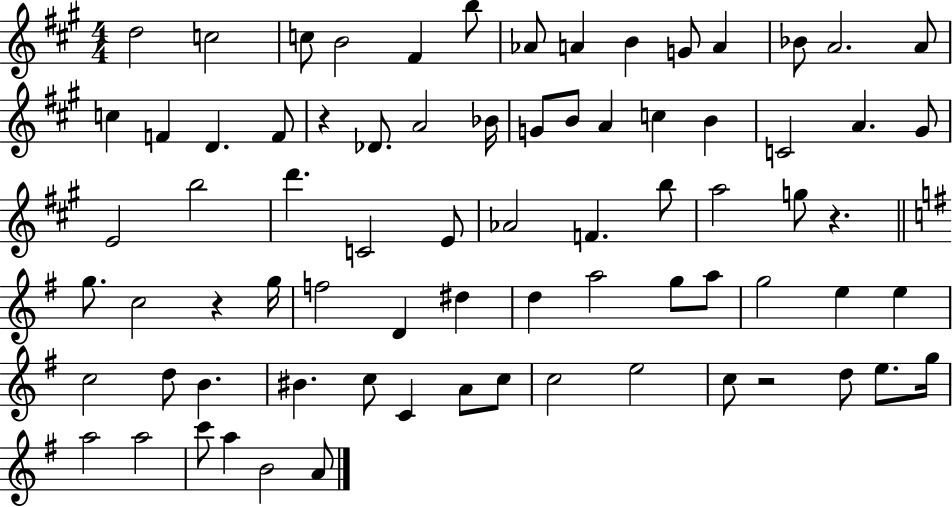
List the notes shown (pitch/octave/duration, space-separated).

D5/h C5/h C5/e B4/h F#4/q B5/e Ab4/e A4/q B4/q G4/e A4/q Bb4/e A4/h. A4/e C5/q F4/q D4/q. F4/e R/q Db4/e. A4/h Bb4/s G4/e B4/e A4/q C5/q B4/q C4/h A4/q. G#4/e E4/h B5/h D6/q. C4/h E4/e Ab4/h F4/q. B5/e A5/h G5/e R/q. G5/e. C5/h R/q G5/s F5/h D4/q D#5/q D5/q A5/h G5/e A5/e G5/h E5/q E5/q C5/h D5/e B4/q. B#4/q. C5/e C4/q A4/e C5/e C5/h E5/h C5/e R/h D5/e E5/e. G5/s A5/h A5/h C6/e A5/q B4/h A4/e